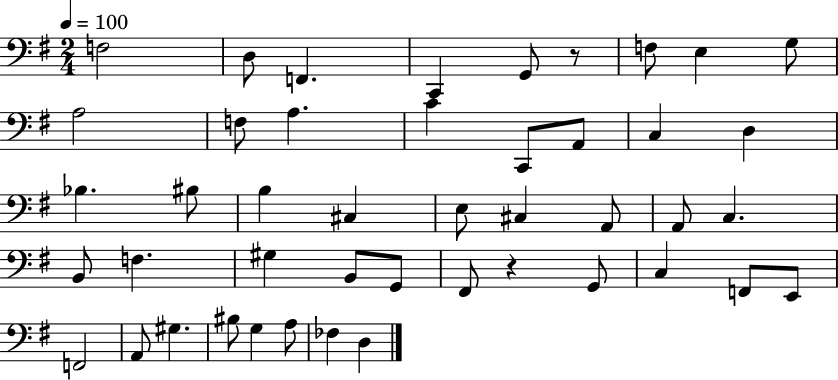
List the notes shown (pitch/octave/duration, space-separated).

F3/h D3/e F2/q. C2/q G2/e R/e F3/e E3/q G3/e A3/h F3/e A3/q. C4/q C2/e A2/e C3/q D3/q Bb3/q. B#3/e B3/q C#3/q E3/e C#3/q A2/e A2/e C3/q. B2/e F3/q. G#3/q B2/e G2/e F#2/e R/q G2/e C3/q F2/e E2/e F2/h A2/e G#3/q. B#3/e G3/q A3/e Fb3/q D3/q